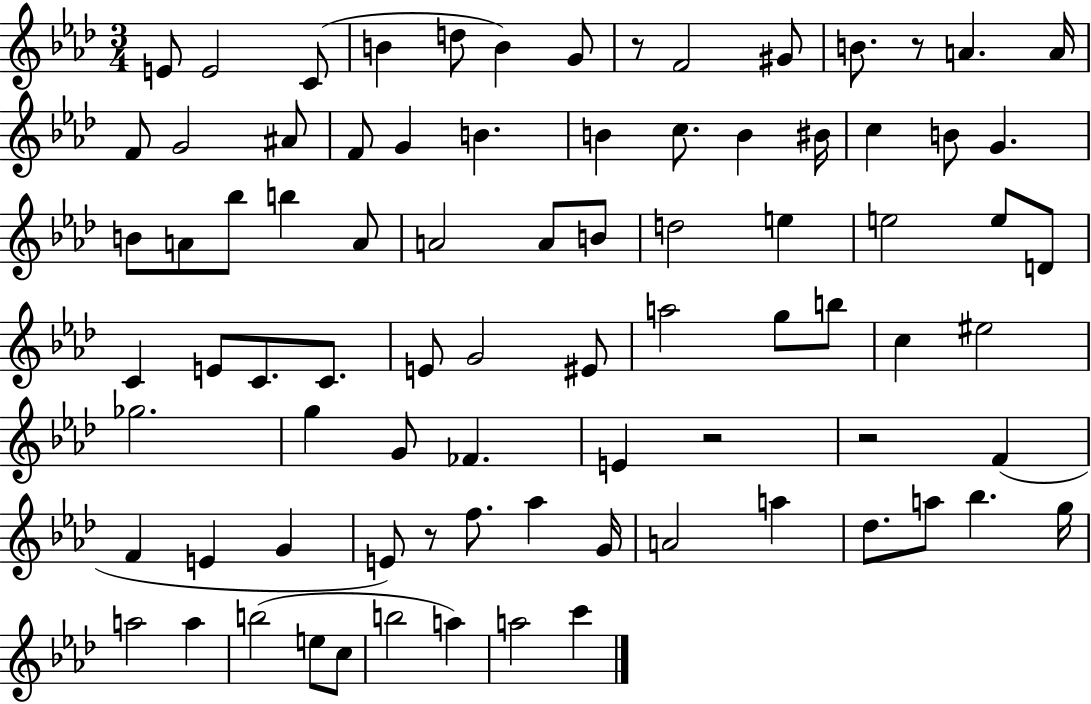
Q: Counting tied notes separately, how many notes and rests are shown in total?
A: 83